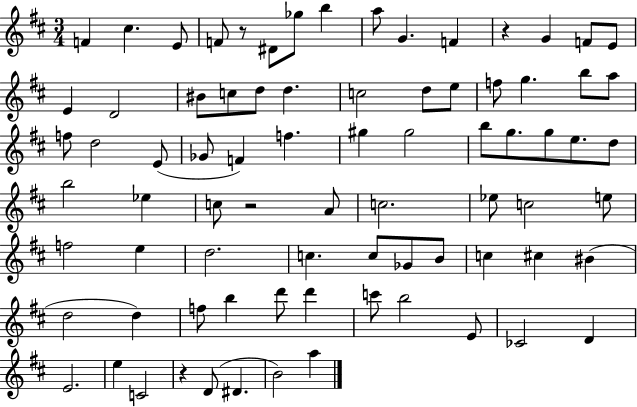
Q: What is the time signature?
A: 3/4